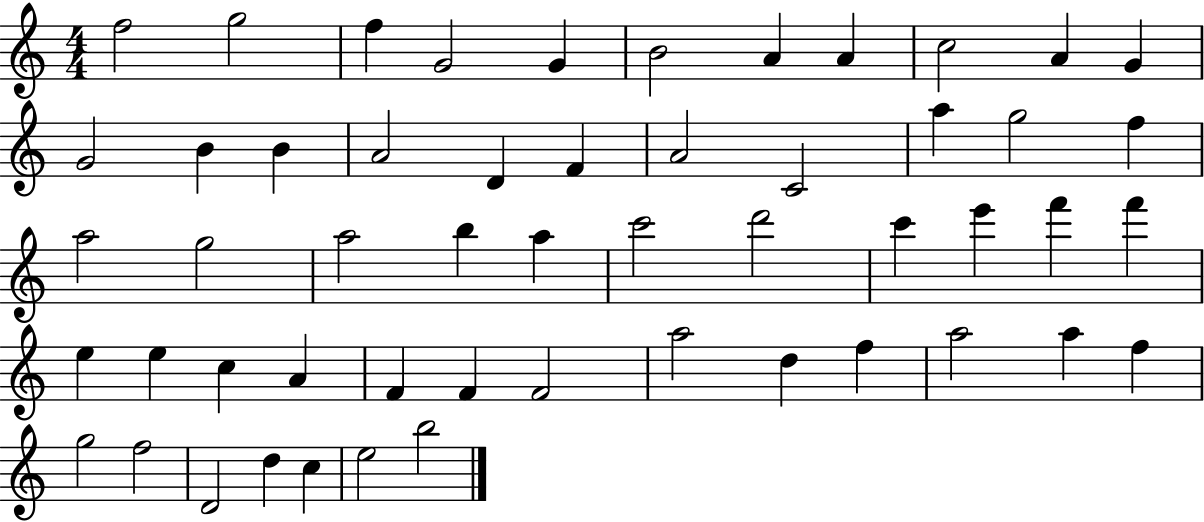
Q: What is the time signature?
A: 4/4